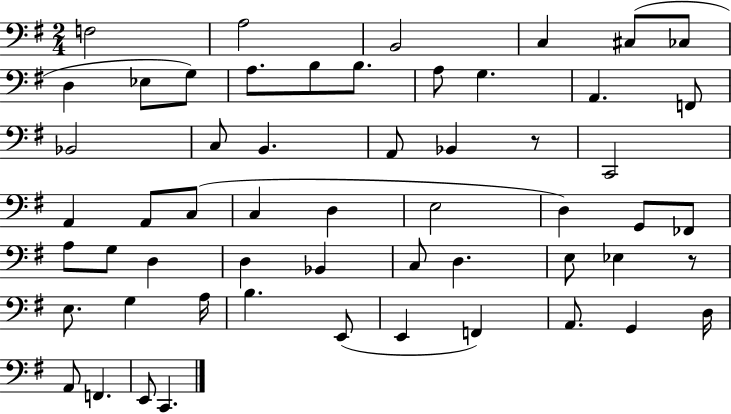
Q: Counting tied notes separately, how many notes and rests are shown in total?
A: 56